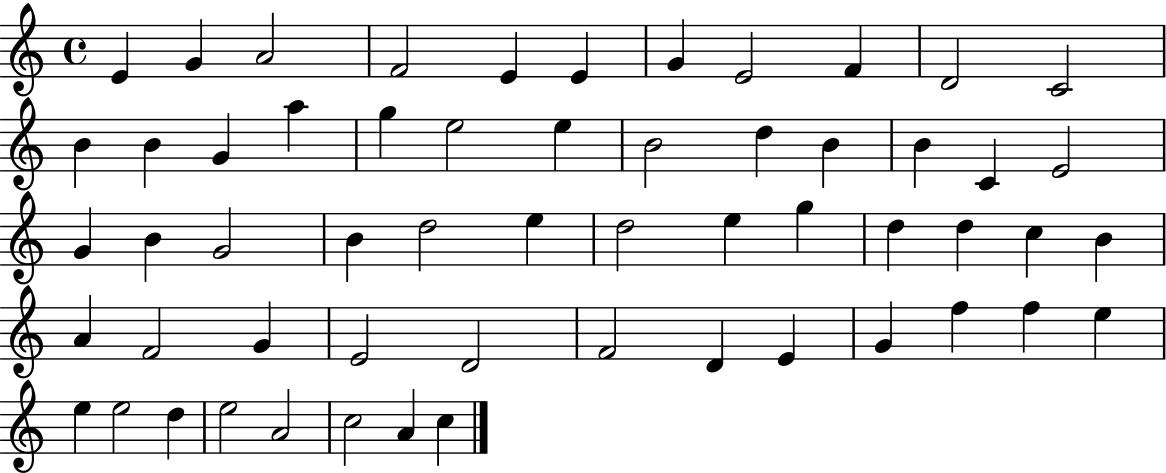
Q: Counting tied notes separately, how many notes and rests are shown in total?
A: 57